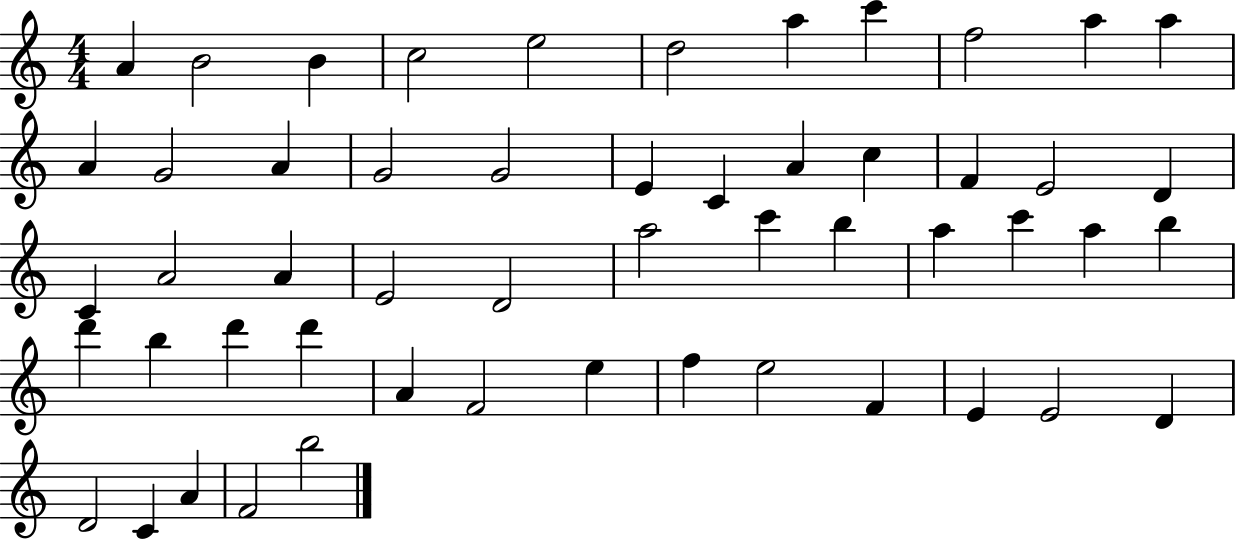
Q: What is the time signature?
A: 4/4